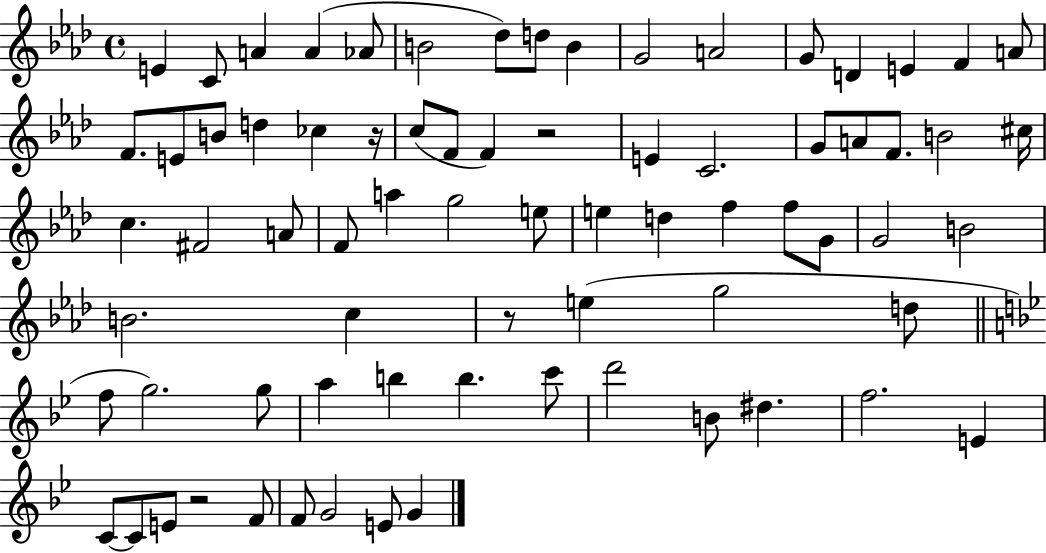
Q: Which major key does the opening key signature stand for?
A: Ab major